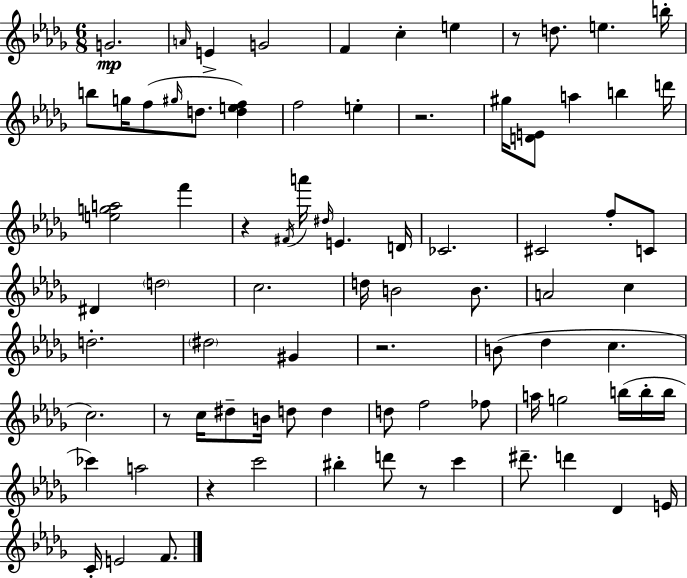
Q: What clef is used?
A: treble